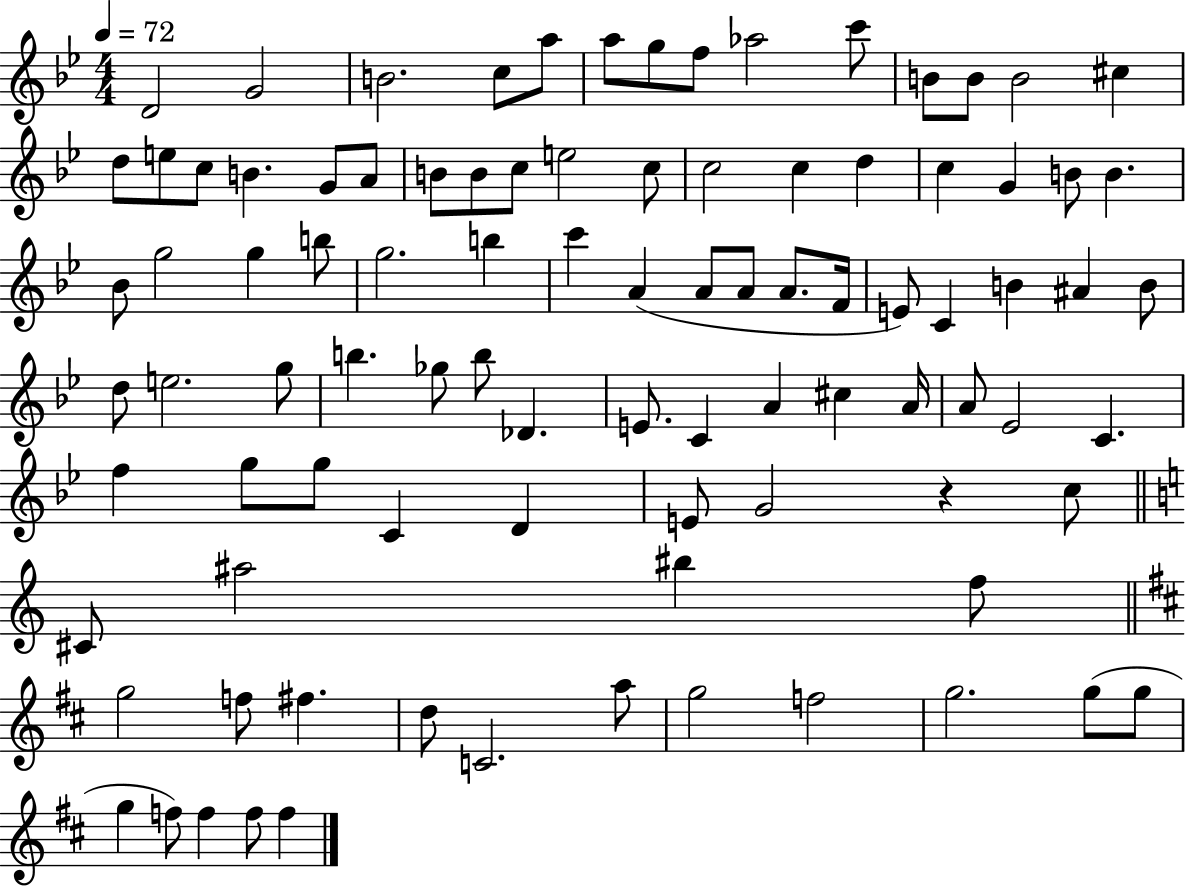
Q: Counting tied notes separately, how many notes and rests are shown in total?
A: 93